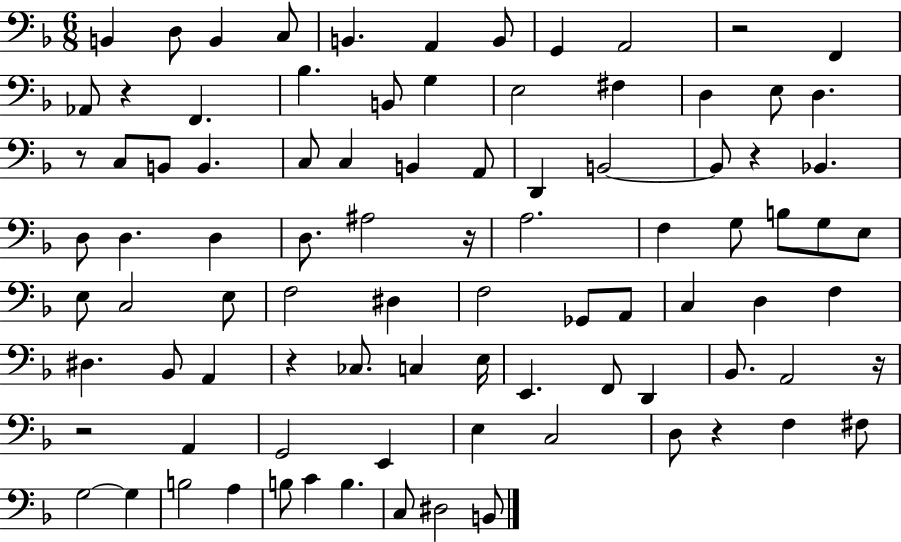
B2/q D3/e B2/q C3/e B2/q. A2/q B2/e G2/q A2/h R/h F2/q Ab2/e R/q F2/q. Bb3/q. B2/e G3/q E3/h F#3/q D3/q E3/e D3/q. R/e C3/e B2/e B2/q. C3/e C3/q B2/q A2/e D2/q B2/h B2/e R/q Bb2/q. D3/e D3/q. D3/q D3/e. A#3/h R/s A3/h. F3/q G3/e B3/e G3/e E3/e E3/e C3/h E3/e F3/h D#3/q F3/h Gb2/e A2/e C3/q D3/q F3/q D#3/q. Bb2/e A2/q R/q Cb3/e. C3/q E3/s E2/q. F2/e D2/q Bb2/e. A2/h R/s R/h A2/q G2/h E2/q E3/q C3/h D3/e R/q F3/q F#3/e G3/h G3/q B3/h A3/q B3/e C4/q B3/q. C3/e D#3/h B2/e